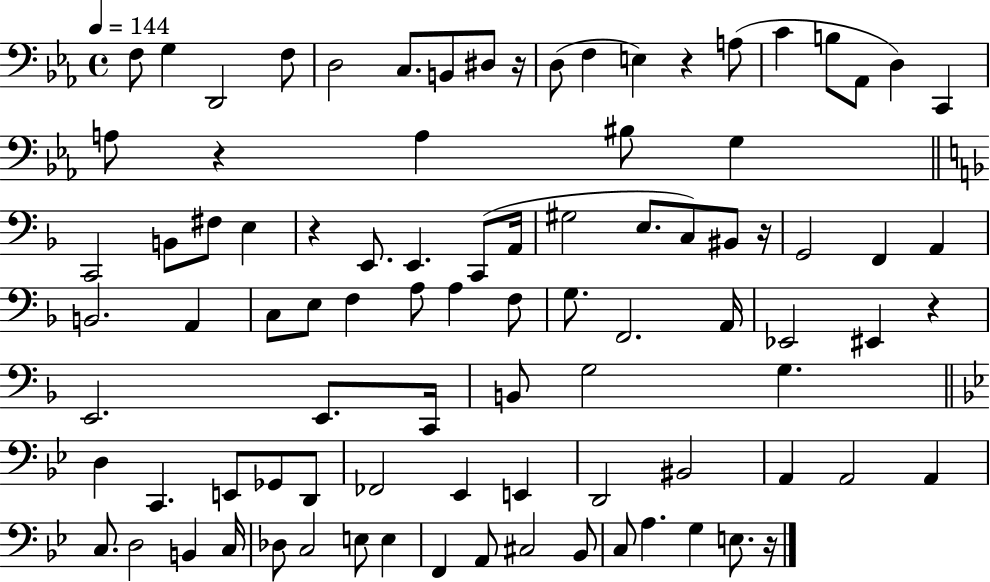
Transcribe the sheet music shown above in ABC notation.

X:1
T:
M:C
L:1/8
Q:1/4=144
K:Eb clef=bass
F, G,2 D,,4 F, | D,4 C,3/2 =B,, ^D, z/2 | (D, F,2 =E,2) z2 (=A, | C2 =B, A,, D,2) C,,2 |
=A, z2 =A,2 ^B, G,2 ||
K:F clef=bass
C,,4 =B,, ^F, E,2 | z2 E,,3/2 E,,3 (C,, A,,/2 | ^G,4 E,3/2 C,) ^B,, z/2 | G,,4 F,,2 A,,2 |
=B,,6 A,,2 | C, E, F,2 A, A,2 F, | G,3/2 F,,6 A,,/2 | _E,,4 ^E,,2 z2 |
E,,6 E,,3/2 C,,/2 | =B,, G,4 G,3 ||
K:Gm clef=bass
D,2 C,,3 =E,, _G,, D,, | _F,,4 E,,2 =E,,2 | D,,4 ^B,,4 | A,,2 A,,4 A,,2 |
C,3/2 D,4 =B,,2 C,/2 | _D, C,4 =E, =E,2 | F,,2 A,, ^C,4 B,, | C, A,3 G,2 =E,3/2 z/2 |]